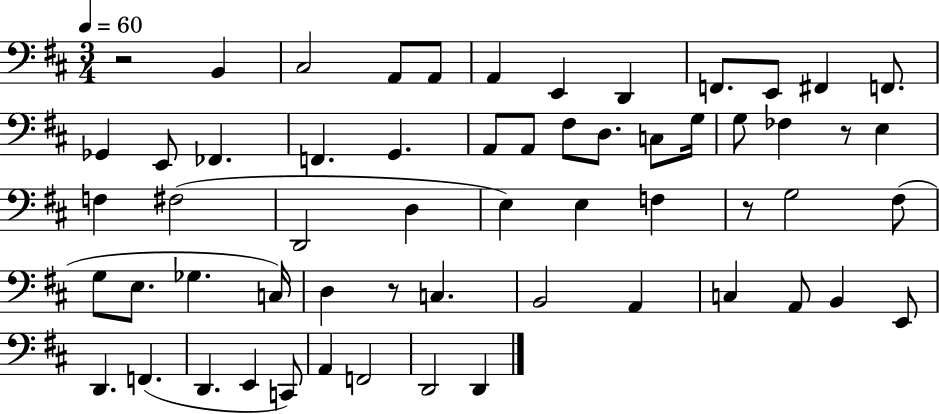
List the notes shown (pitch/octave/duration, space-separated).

R/h B2/q C#3/h A2/e A2/e A2/q E2/q D2/q F2/e. E2/e F#2/q F2/e. Gb2/q E2/e Fb2/q. F2/q. G2/q. A2/e A2/e F#3/e D3/e. C3/e G3/s G3/e Fb3/q R/e E3/q F3/q F#3/h D2/h D3/q E3/q E3/q F3/q R/e G3/h F#3/e G3/e E3/e. Gb3/q. C3/s D3/q R/e C3/q. B2/h A2/q C3/q A2/e B2/q E2/e D2/q. F2/q. D2/q. E2/q C2/e A2/q F2/h D2/h D2/q